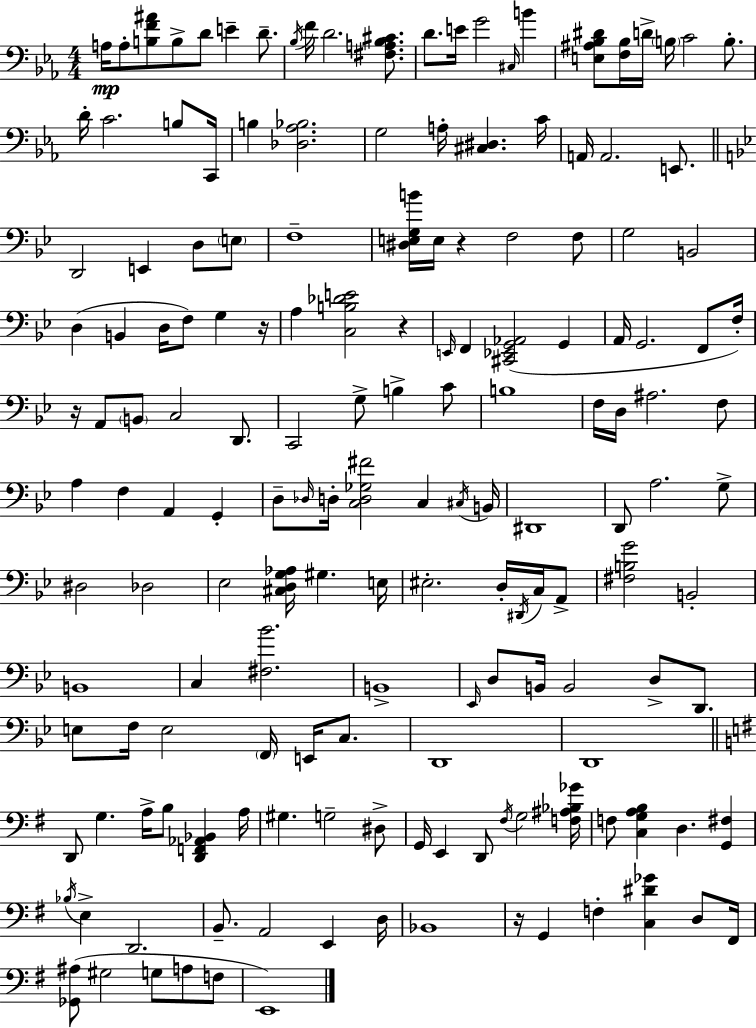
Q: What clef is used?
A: bass